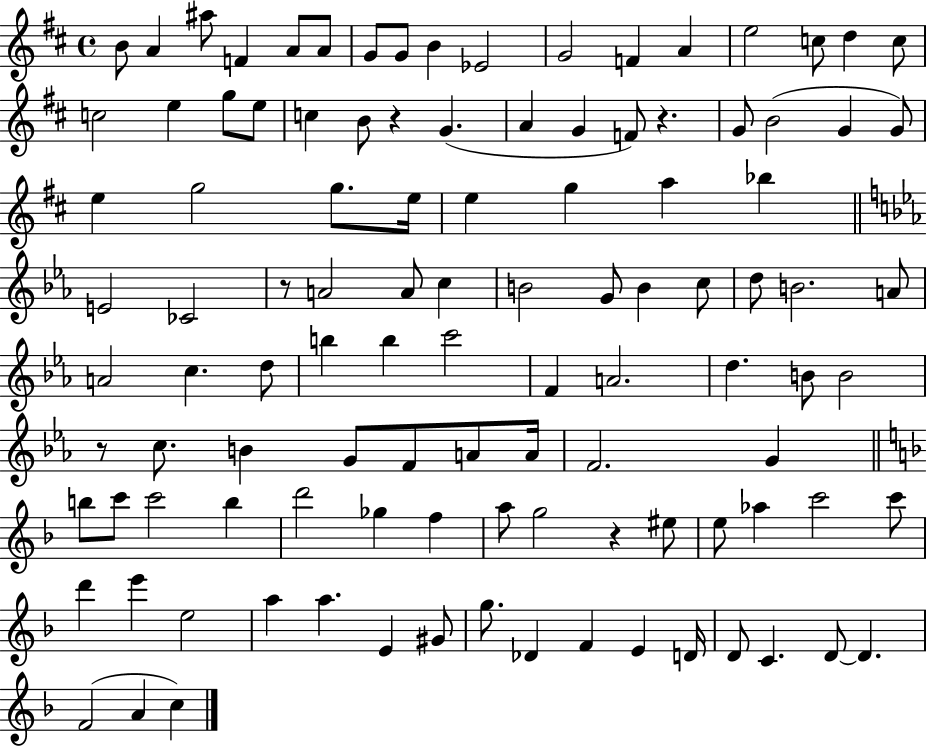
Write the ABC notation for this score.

X:1
T:
M:C
L:1/8
K:D
B A2 ^a =F2 =A =A | G G B2 _E4 | G4 =F2 A2 | e4 =c d2 =c |
=c4 e2 g e | =c2 B z2 (G3 | A2 G2 =F) z3 | G (B4 G2 G) |
e2 g4 g3/2 e/2 | e2 g2 a2 _b2 ||
K:Eb
=E4 _C4 | z =A4 =A c2 | =B4 G =B2 c | d =B6 =A |
=A4 c3 d | =b2 =b2 c'4 | F2 =A6 | d3 =B =B4 |
z c3/2 =B2 G F =A =A/2 | F6 G2 ||
K:F
=b c' c'4 =b2 | d'4 _g2 f2 | a g4 z2 ^e | e _a2 c'4 c' |
d'2 e'2 e4 | a2 a3 E2 ^G | g3/2 _D2 F2 E2 =D/2 | D C3 D- D3 |
(F4 A2 c2) |]